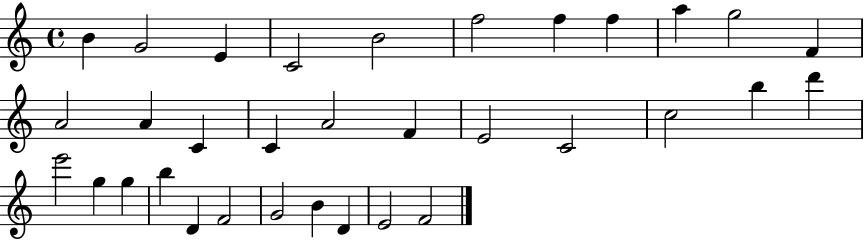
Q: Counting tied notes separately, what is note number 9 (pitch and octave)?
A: A5